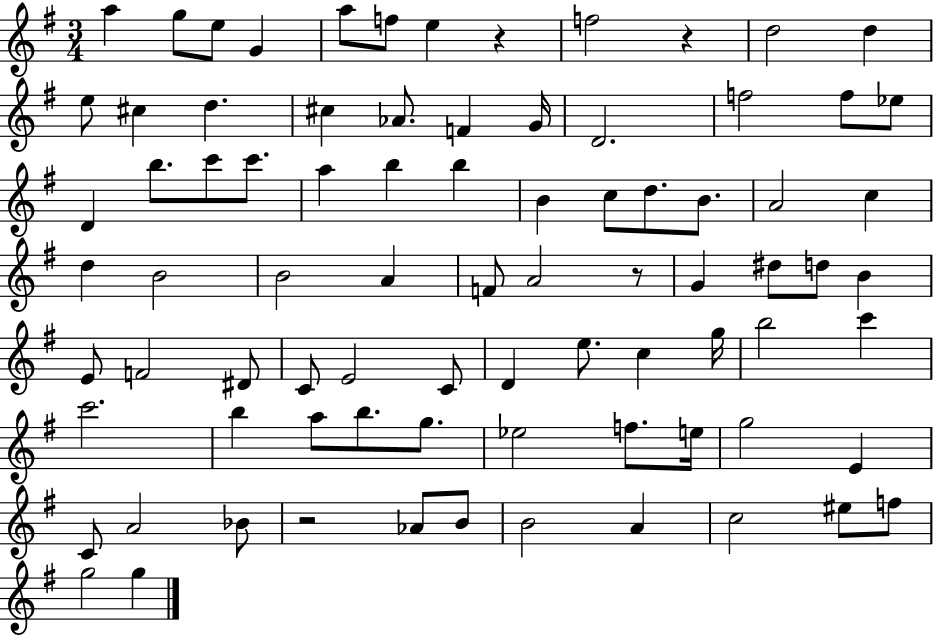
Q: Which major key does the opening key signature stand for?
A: G major